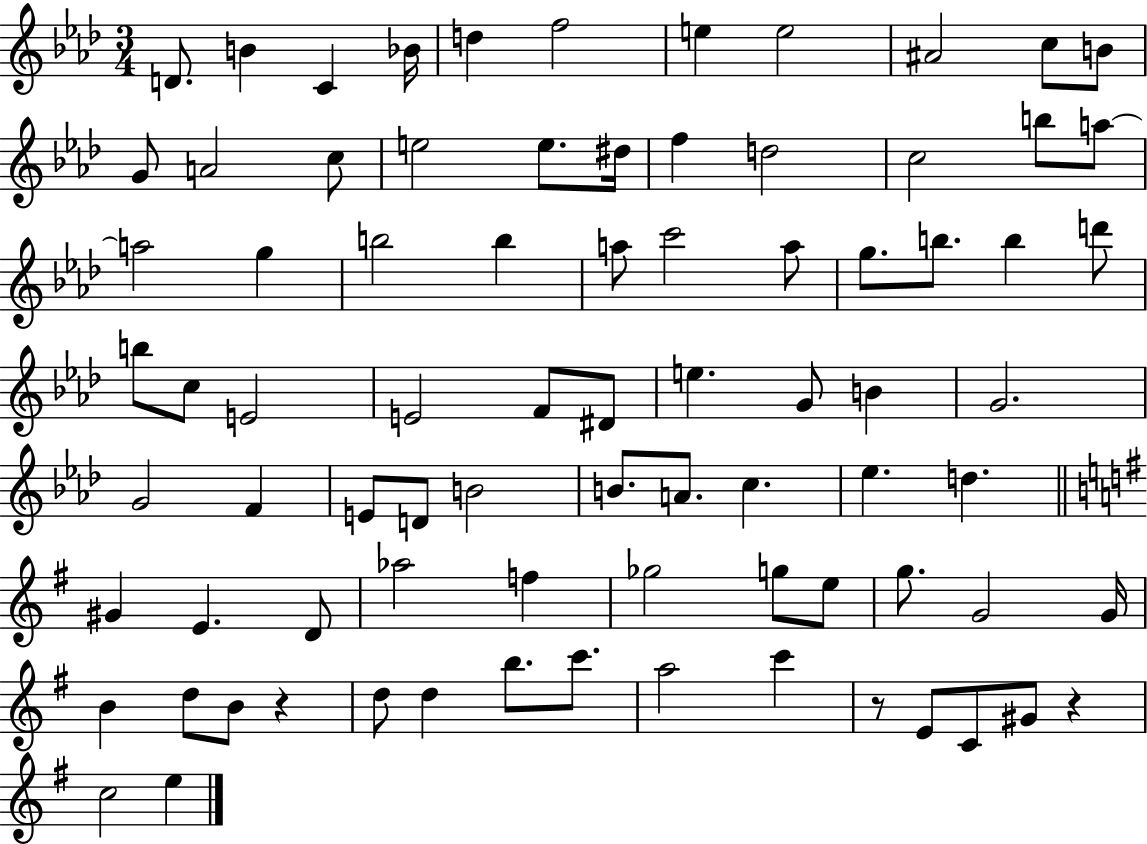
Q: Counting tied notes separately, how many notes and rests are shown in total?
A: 81